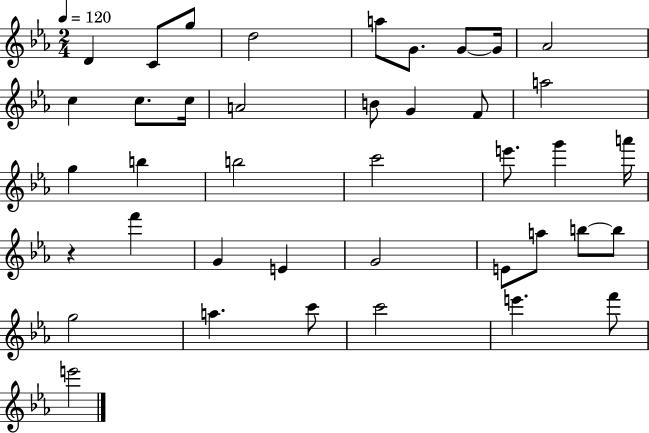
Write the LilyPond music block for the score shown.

{
  \clef treble
  \numericTimeSignature
  \time 2/4
  \key ees \major
  \tempo 4 = 120
  d'4 c'8 g''8 | d''2 | a''8 g'8. g'8~ g'16 | aes'2 | \break c''4 c''8. c''16 | a'2 | b'8 g'4 f'8 | a''2 | \break g''4 b''4 | b''2 | c'''2 | e'''8. g'''4 a'''16 | \break r4 f'''4 | g'4 e'4 | g'2 | e'8 a''8 b''8~ b''8 | \break g''2 | a''4. c'''8 | c'''2 | e'''4. f'''8 | \break e'''2 | \bar "|."
}